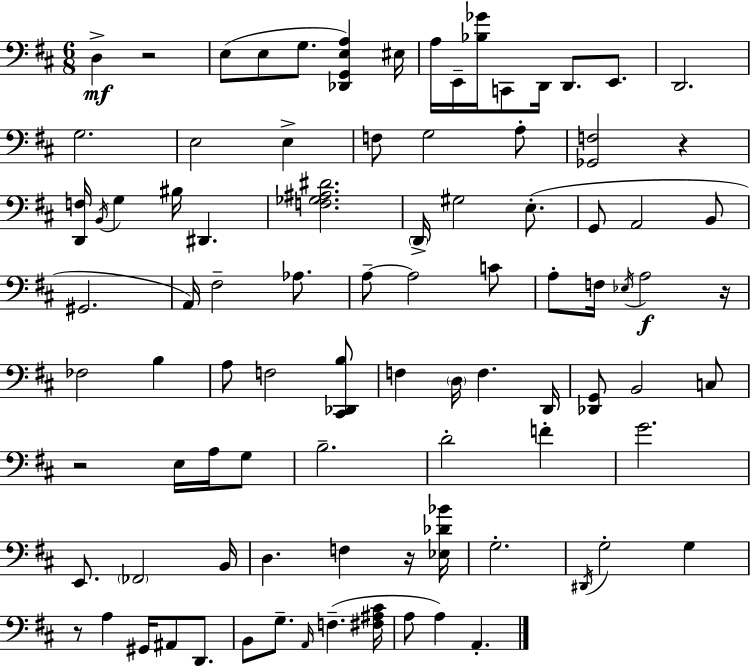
X:1
T:
M:6/8
L:1/8
K:D clef=bass
!mf!!accent!D,2 z4 | (E, E, G,3/2 [_D,,G,,E,A,]2) ^E,/2 | A,/2 !tenuto!E,,/2 [_B,_G]/2 =C,, D,,/2 D,,3/2 E,,3/2 | D,,6 |
G,6 | E,4 !accent!E,2 | =F, G,4 .A, | [_G,,=F,]4 z2 |
[D,,=F,]/2 {/B,,/2} G,2 ^B,/2 ^D,,3 | [=F,_G,^A,^D]6 | !accent!D,,/2 ^G,4 (.E,3/2 | G,, A,,4 B,, |
^G,,6 | A,,/2) !tenuto!F,4 _A,3/2 | !tenuto!A,- A,4 =C | .A, =F,/2 {/_E,/2} !f!A,4 z/2 |
_F,4 B,2 | A, =F,4 [C,,_D,,B,] | =F,2 D,/2 =F,3 D,,/2 | [_D,,G,,] B,,4 =C, |
z4 E,/2 A,/2 G, | !tenuto!B,6 | .D4 .=F2 | G6 |
E,,3/2 _F,,4 B,,/2 | D,3 =F,2 z/2 [_E,_D_B]/2 | .G,6 | {/^D,,/2} .G,4 G,2 |
z A,2 ^G,,/2 ^A,, D,,3/2 | B,, !tenuto!G,3/2 {A,,/2} (!tenuto!=F,3 [^F,^A,C]/2 | A, A,2) .A,,3 |]